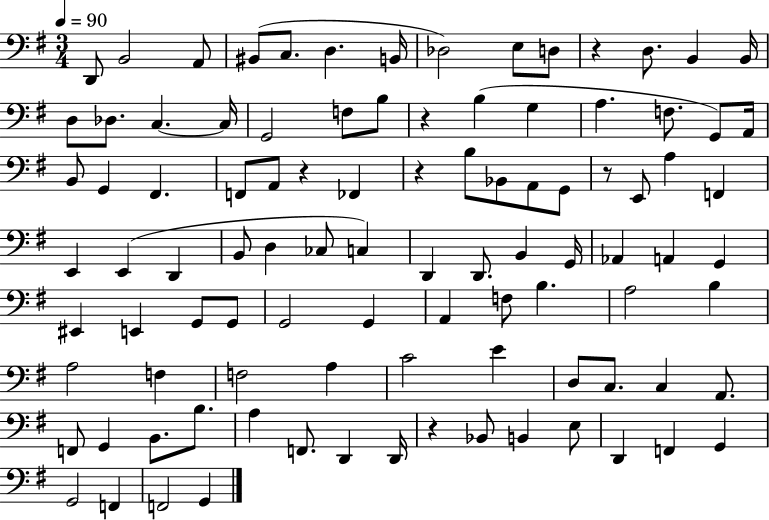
D2/e B2/h A2/e B#2/e C3/e. D3/q. B2/s Db3/h E3/e D3/e R/q D3/e. B2/q B2/s D3/e Db3/e. C3/q. C3/s G2/h F3/e B3/e R/q B3/q G3/q A3/q. F3/e. G2/e A2/s B2/e G2/q F#2/q. F2/e A2/e R/q Fb2/q R/q B3/e Bb2/e A2/e G2/e R/e E2/e A3/q F2/q E2/q E2/q D2/q B2/e D3/q Cb3/e C3/q D2/q D2/e. B2/q G2/s Ab2/q A2/q G2/q E#2/q E2/q G2/e G2/e G2/h G2/q A2/q F3/e B3/q. A3/h B3/q A3/h F3/q F3/h A3/q C4/h E4/q D3/e C3/e. C3/q A2/e. F2/e G2/q B2/e. B3/e. A3/q F2/e. D2/q D2/s R/q Bb2/e B2/q E3/e D2/q F2/q G2/q G2/h F2/q F2/h G2/q